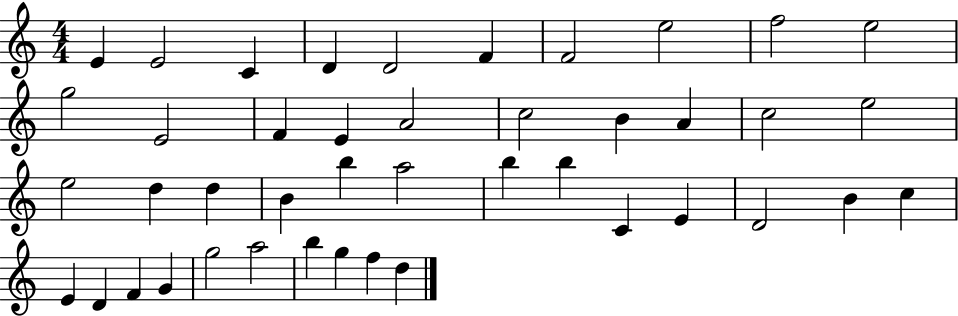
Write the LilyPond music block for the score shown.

{
  \clef treble
  \numericTimeSignature
  \time 4/4
  \key c \major
  e'4 e'2 c'4 | d'4 d'2 f'4 | f'2 e''2 | f''2 e''2 | \break g''2 e'2 | f'4 e'4 a'2 | c''2 b'4 a'4 | c''2 e''2 | \break e''2 d''4 d''4 | b'4 b''4 a''2 | b''4 b''4 c'4 e'4 | d'2 b'4 c''4 | \break e'4 d'4 f'4 g'4 | g''2 a''2 | b''4 g''4 f''4 d''4 | \bar "|."
}